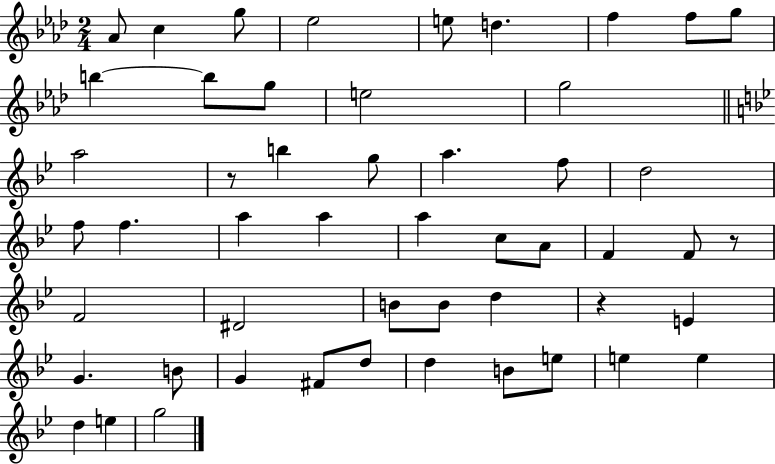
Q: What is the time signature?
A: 2/4